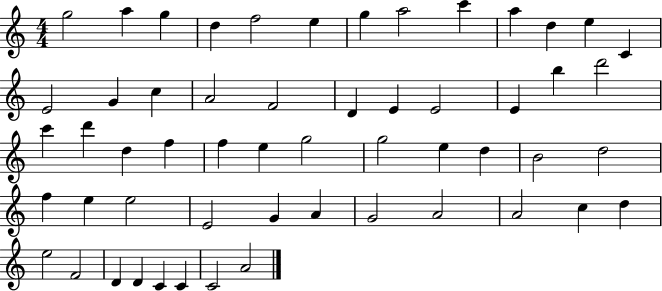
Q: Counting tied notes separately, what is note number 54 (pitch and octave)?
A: C4